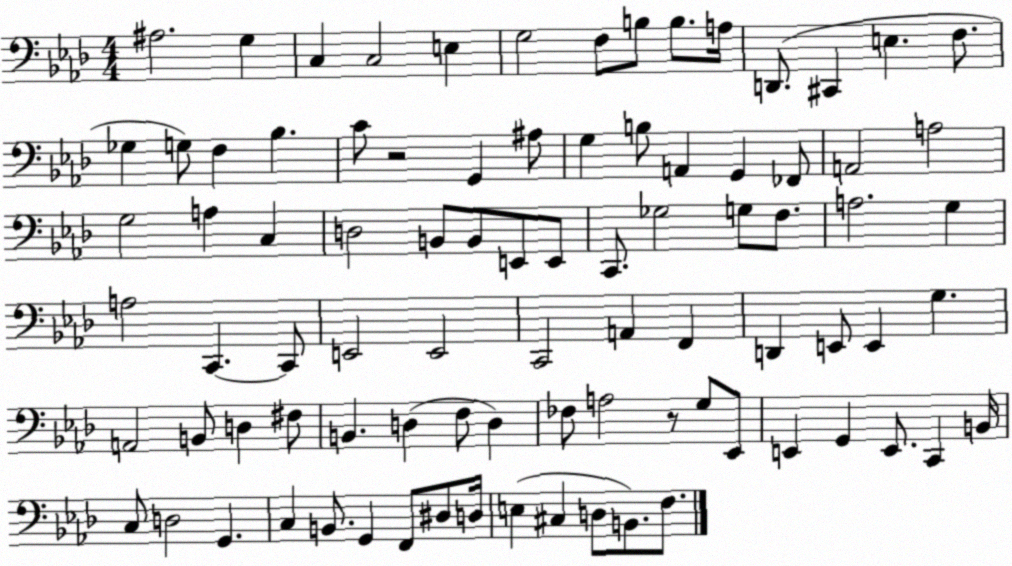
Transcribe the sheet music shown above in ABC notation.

X:1
T:
M:4/4
L:1/8
K:Ab clef=bass
^A,6 G,2 | C,2 C,4 =E,2 | G,4 F, =B, =B,3/2 =A,/2 | (=D,,3/2 ^C,,2 =E,3 F,3/2 |
_G,2 =G,) F,2 B,3 | C z4 G,,2 ^A, | G,2 =B, =A,,2 G,,2 _F,, | =A,,4 =A,4 |
G,4 =A,2 C,2 | =D,4 =B,, =B,, =E,, =E,, | C,,3/2 _G,4 =G, F,3/2 | =A,6 G,2 |
=A,4 C,,3- C,, | =E,,4 =E,,4 | C,,4 =A,,2 F,,2 | =D,,2 =E,, =E,,2 G,3 |
=A,,4 =B,, =D,2 ^F, | =B,,3 (=D,2 F, =D,2) | _F, =A,4 z G, E,, | =E,,2 G,,2 =E,,3/2 C,,2 =B,,/2 |
C, =D,4 G,,3 | C,2 =B,,3/2 G,,2 F,, ^D, =D,/2 | (=E,2 ^C,2 =D, =B,,3/2) F,3/2 |]